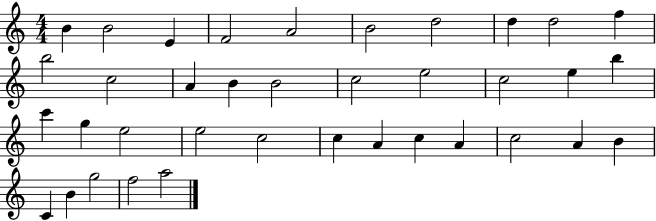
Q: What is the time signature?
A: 4/4